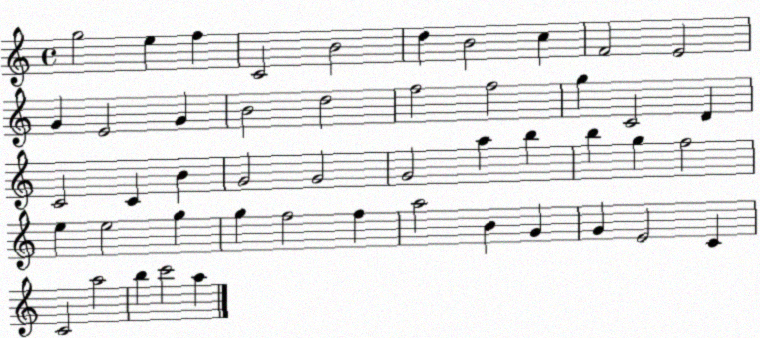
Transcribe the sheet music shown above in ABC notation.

X:1
T:
M:C
L:1/8
K:C
g4 e2 f2 | C4 B4 | d2 B4 c2 | F4 E4 |
G2 E4 G2 | B4 d4 | f4 f4 | g2 C4 D2 |
C4 C2 B2 | G4 G4 | G4 a2 b2 | b2 g2 f4 |
e2 e4 g2 | g2 f4 f2 | a4 B2 G2 | G2 E4 C2 |
C4 a4 | b2 c'4 a2 |]